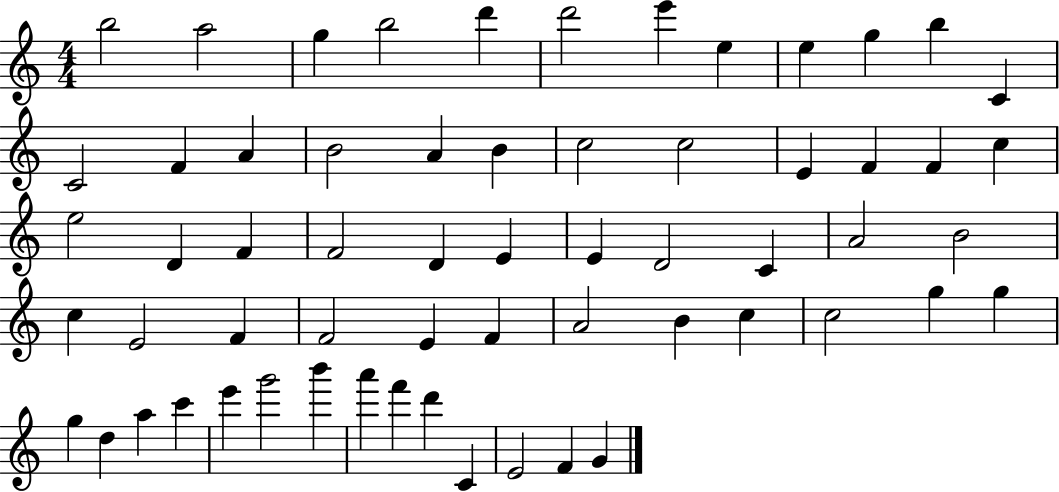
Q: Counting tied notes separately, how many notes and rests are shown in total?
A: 61